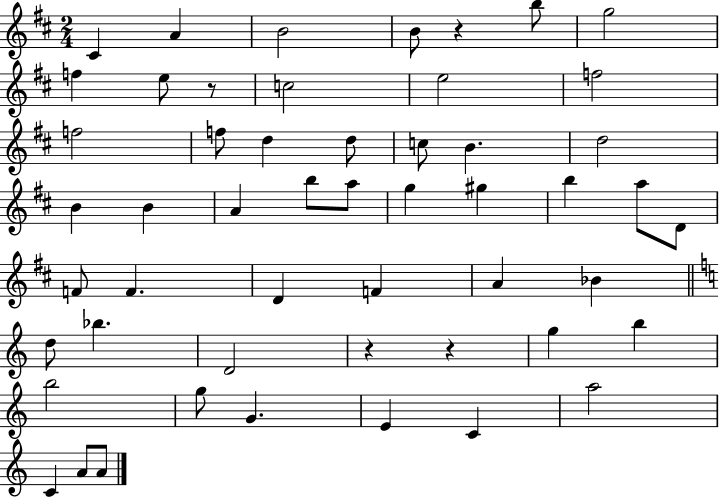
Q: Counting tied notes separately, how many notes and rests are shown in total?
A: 52